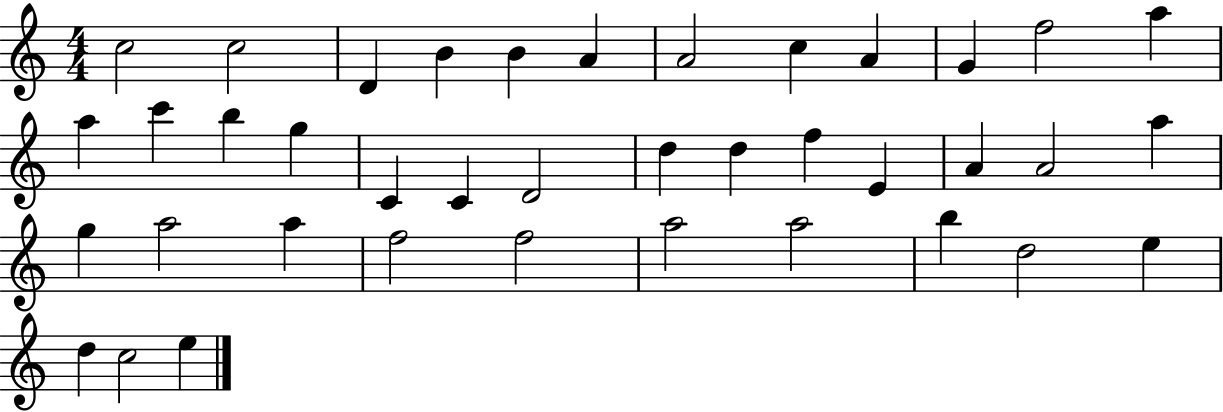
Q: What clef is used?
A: treble